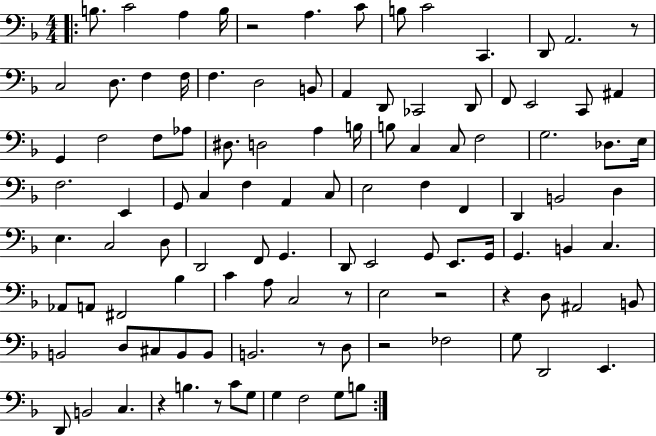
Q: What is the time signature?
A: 4/4